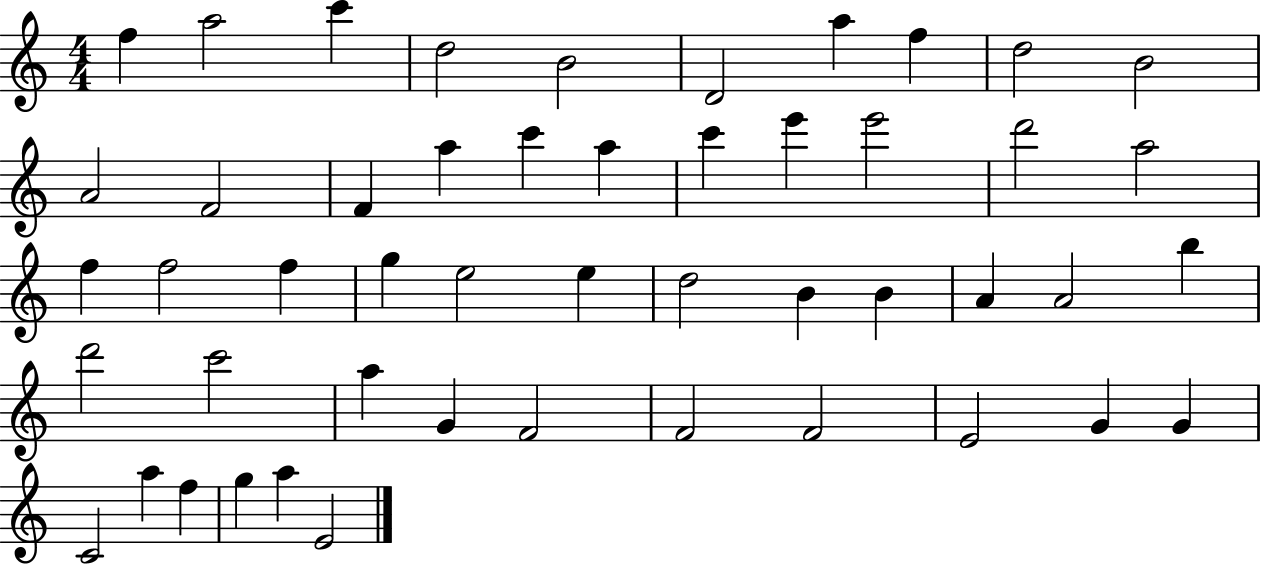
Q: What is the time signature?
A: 4/4